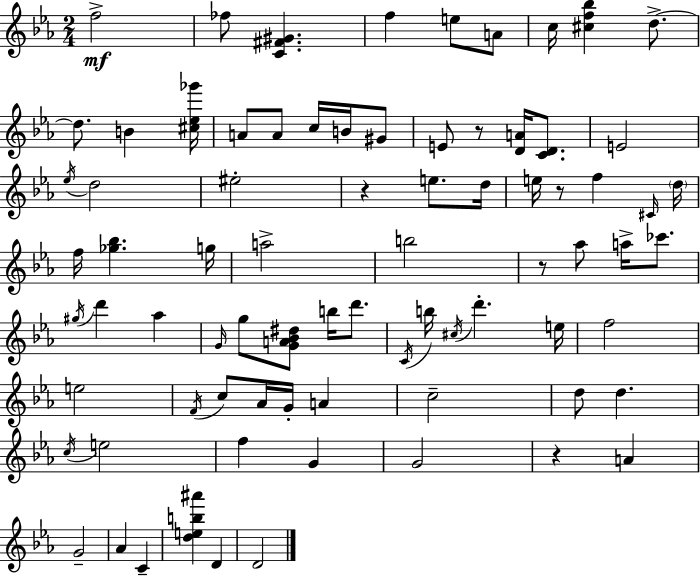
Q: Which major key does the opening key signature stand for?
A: Eb major